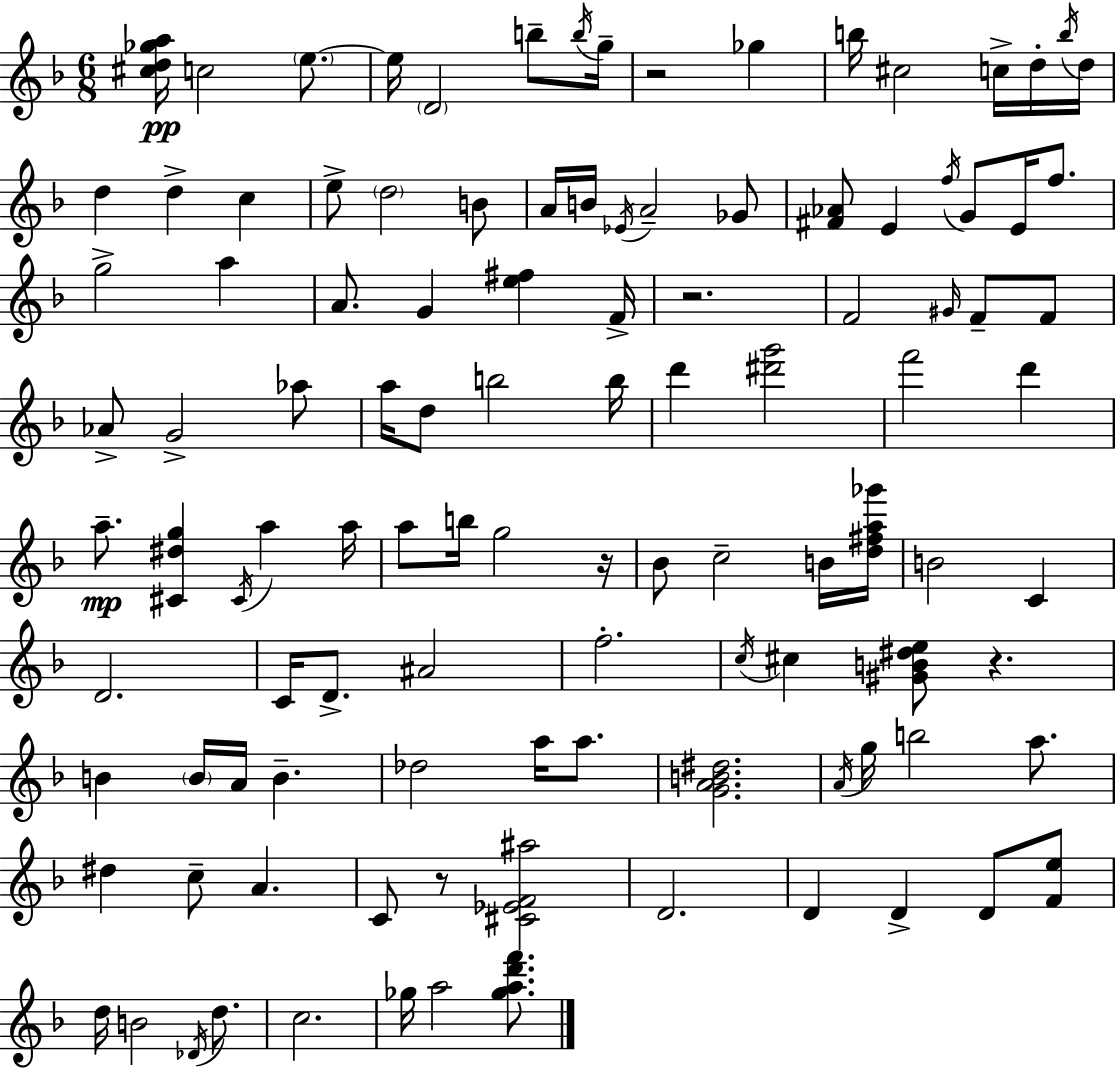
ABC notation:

X:1
T:
M:6/8
L:1/8
K:Dm
!pp![^cd_ga]/2 =c4 e3/2- | e/2 D4 !tenuto!=b {/=b/2} !tenuto!g/2 | z4 _g2 | =b/2 ^c4 !accent!=c/2 .d/2 {/=b/2} d/2 |
d2 !accent!d2 c2 | !accent!e d4 =B | A/2 =B/2 {/_E/2} !tenuto!A4 _G | [^F_A] E2 {/=f/2} G E/2 =f3/2 |
!accent!g4 a2 | A3/2 G2 [e^f]2 !accent!=F/2 | z6 | F4 {^G/2} !tenuto!F F |
!accent!_A !accent!G4 _a | a/2 d =b4 =b/2 | d'2 [^d'g']4 | f'4 d'2 |
!mp!!tenuto!a3/2 [^C^dg]2 {/^C/2} a2 a/2 | a =b/2 g4 z/2 | B !tenuto!c4 =B/2 [d^fa_g']/2 | =B4 C2 |
D6 | C/2 !accent!D3/2 ^A4 | .f6 | {/c/2} ^c2 [^G=B^de] z3 |
=B2 =B/2 A/2 !tenuto!=B3 | _d4 a/2 a3/2 | [GA=B^d]6 | {/A/2} g/2 =b4 a3/2 |
^d2 !tenuto!c A3 | C z [^C_EF^a]4 | D6 | D2 !accent!D2 D [Fe] |
d/2 =B4 {/_D/2} =d3/2 | c6 | _g/2 a4 [_gad'f']3/2 |]